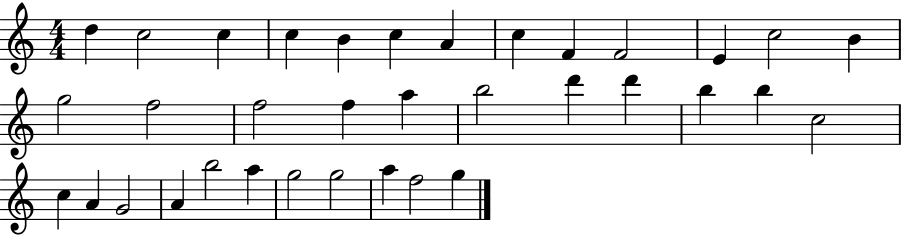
X:1
T:
M:4/4
L:1/8
K:C
d2 c4 c2 | c2 B2 c2 A2 | c2 F2 F4 | E2 c4 B2 |
g4 f4 | f4 f2 a2 | b4 d'2 d'2 | b2 b2 c4 |
c2 A2 G4 | A2 b4 a2 | g4 g4 | a2 f4 g2 |]